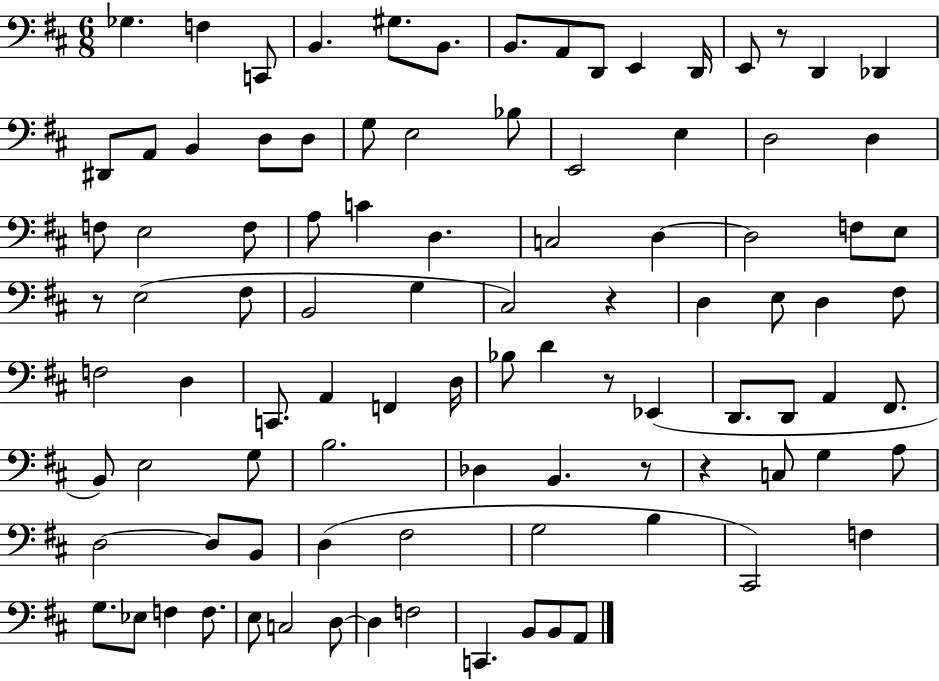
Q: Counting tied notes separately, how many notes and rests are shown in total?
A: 96